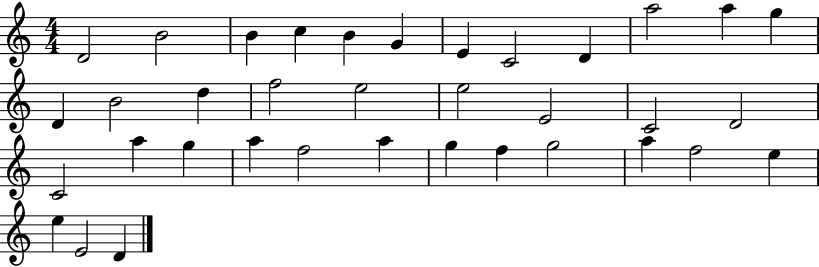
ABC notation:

X:1
T:
M:4/4
L:1/8
K:C
D4 B4 | B2 c2 B2 G2 | E2 C4 D2 | a4 a2 g2 |
D2 B4 d2 | f4 e4 | e4 E4 | C4 D4 |
C4 a2 g2 | a2 f4 a2 | g2 f2 g4 | a2 f4 e2 |
e2 E4 D2 |]